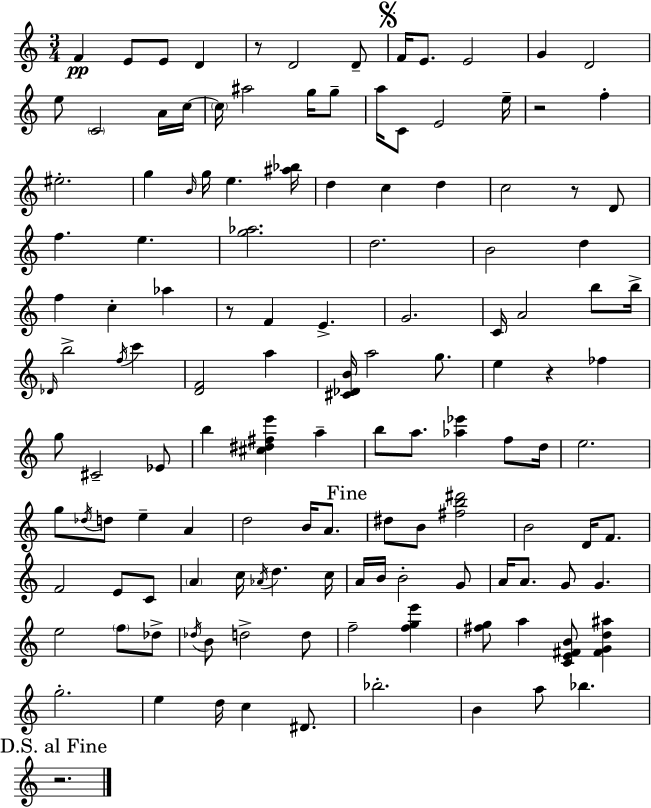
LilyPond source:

{
  \clef treble
  \numericTimeSignature
  \time 3/4
  \key a \minor
  f'4\pp e'8 e'8 d'4 | r8 d'2 d'8-- | \mark \markup { \musicglyph "scripts.segno" } f'16 e'8. e'2 | g'4 d'2 | \break e''8 \parenthesize c'2 a'16 c''16~ | \parenthesize c''16 ais''2 g''16 g''8-- | a''16 c'8 e'2 e''16-- | r2 f''4-. | \break eis''2.-. | g''4 \grace { b'16 } g''16 e''4. <ais'' bes''>16 | d''4 c''4 d''4 | c''2 r8 d'8 | \break f''4. e''4. | <g'' aes''>2. | d''2. | b'2 d''4 | \break f''4 c''4-. aes''4 | r8 f'4 e'4.-> | g'2. | c'16 a'2 b''8 b''16-> | \break \grace { des'16 } b''2-> \acciaccatura { f''16 } c'''4 | <d' f'>2 a''4 | <cis' des' b'>16 a''2 g''8. | e''4 r4 fes''4 | \break g''8 cis'2-- ees'8 | b''4 <cis'' dis'' fis'' e'''>4 a''4-- | b''8 a''8. <aes'' ees'''>4 f''8 d''16 | e''2. | \break g''8 \acciaccatura { des''16 } d''8 e''4-- a'4 | d''2 b'16 a'8. | \once \override Score.RehearsalMark.break-visibility = #begin-of-line-invisible \once \override Score.RehearsalMark.self-alignment-X = #RIGHT \mark "Fine" dis''8 b'8 <fis'' b'' dis'''>2 | b'2 d'16 f'8. | \break f'2 e'8 c'8 | \parenthesize a'4 c''16 \acciaccatura { aes'16 } d''4. c''16 | a'16 b'16 b'2-. g'8 | a'16 a'8. g'8 g'4. | \break e''2 \parenthesize f''8 des''8-> | \acciaccatura { des''16 } b'8 d''2-> d''8 | f''2-- <f'' g'' e'''>4 | <fis'' g''>8 a''4 <c' e' fis' b'>8 <fis' g' d'' ais''>4 | \break g''2.-. | e''4 d''16 c''4 dis'8. | bes''2.-. | b'4 a''8 bes''4. | \break r2. | \once \override Score.RehearsalMark.break-visibility = #begin-of-line-invisible \once \override Score.RehearsalMark.self-alignment-X = #RIGHT \mark "D.S. al Fine" \bar "|."
}